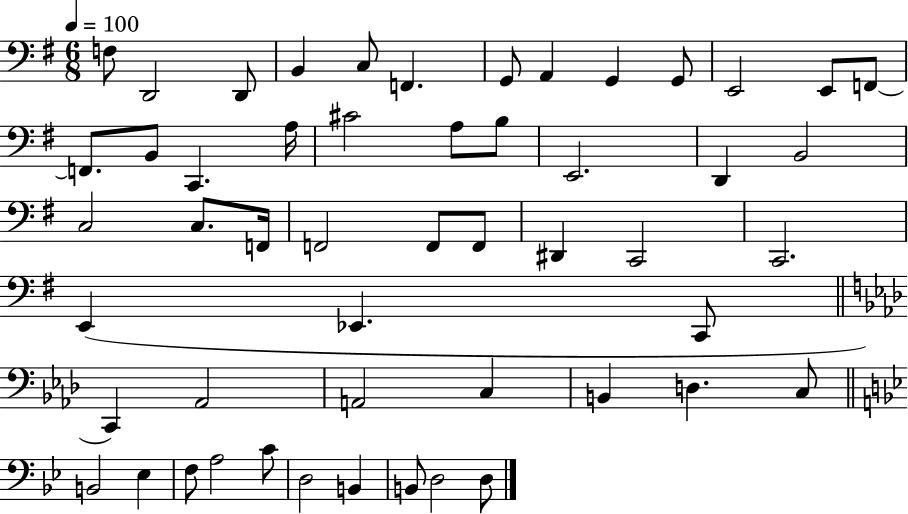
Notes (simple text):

F3/e D2/h D2/e B2/q C3/e F2/q. G2/e A2/q G2/q G2/e E2/h E2/e F2/e F2/e. B2/e C2/q. A3/s C#4/h A3/e B3/e E2/h. D2/q B2/h C3/h C3/e. F2/s F2/h F2/e F2/e D#2/q C2/h C2/h. E2/q Eb2/q. C2/e C2/q Ab2/h A2/h C3/q B2/q D3/q. C3/e B2/h Eb3/q F3/e A3/h C4/e D3/h B2/q B2/e D3/h D3/e